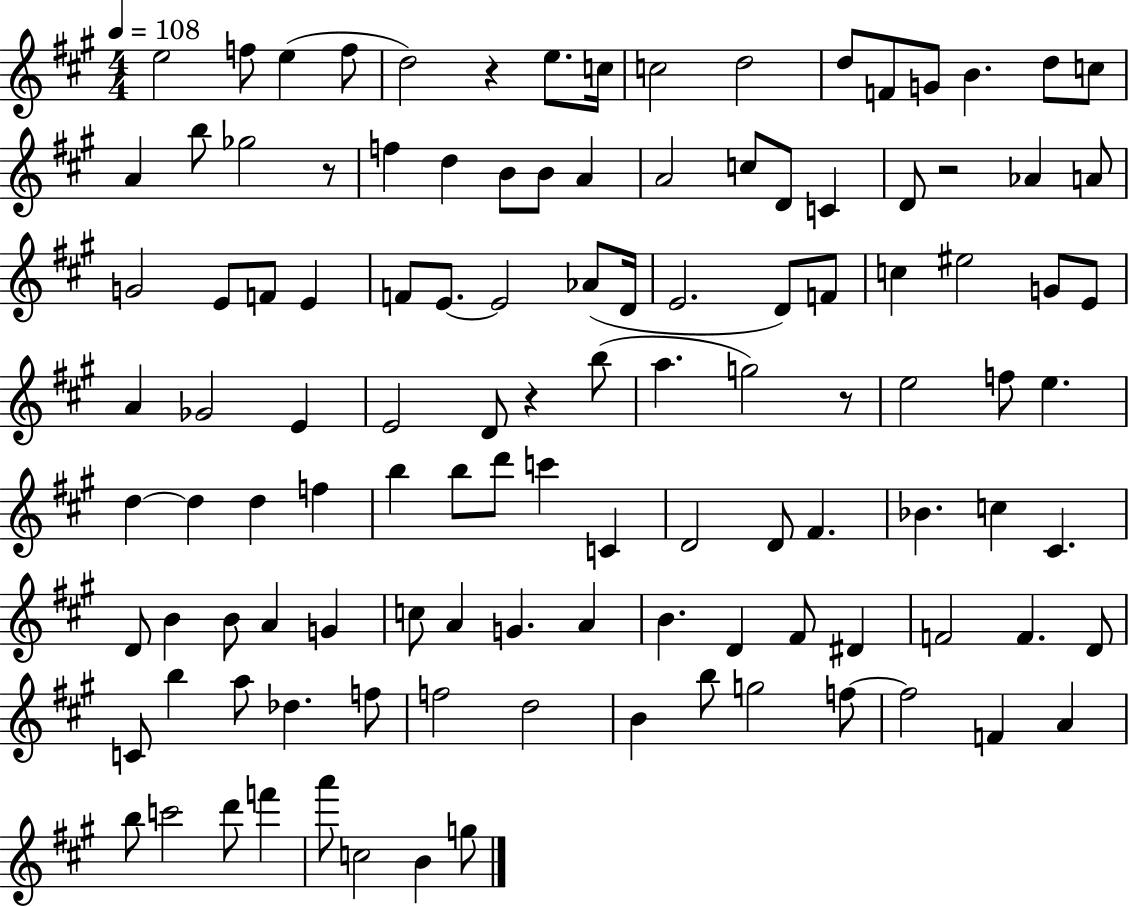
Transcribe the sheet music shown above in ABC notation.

X:1
T:
M:4/4
L:1/8
Q:1/4=108
K:A
e4 =f (e2 =f | d4) z2 e3/2 =c/2 | =c4 d4 | d =F =G B3 d =c |
A2 b _g4 z | =f2 d2 B B A2 | A4 =c D =C2 | D z4 _A2 =A |
=G4 E =F E2 | =F E3/2- E4 (_A D/2 | E6 D) =F | =c2 ^e4 =G =E |
A2 _G4 E2 | E4 D z2 (b | a3 =g4) z | e4 =f e3 |
d2- d2 d2 =f2 | b2 b d' =c'2 =C2 | D4 D F3 | _B3 =c2 ^C3 |
D B2 B A2 =G2 | =c A2 =G3 A2 | B3 D2 F ^D2 | =F4 =F3 D |
=C b2 a _d3 =f | =f4 d4 | B2 b =g4 =f- | =f4 =F2 A2 |
b =c'4 d' =f'2 | a' =c4 B2 =g |]